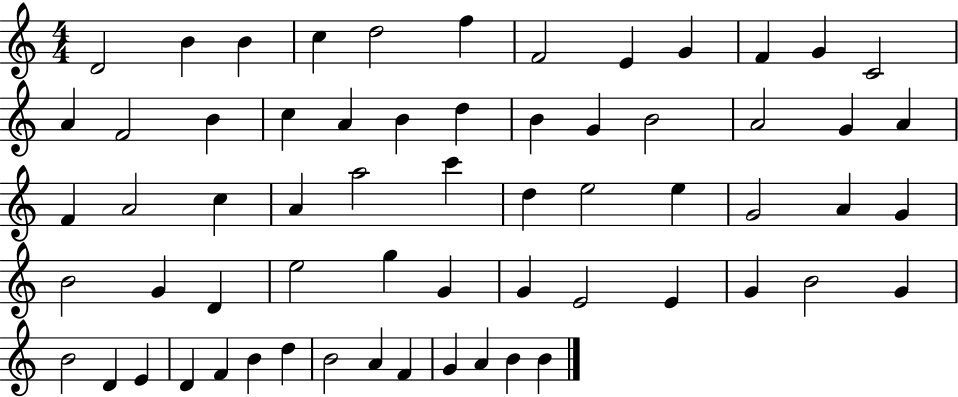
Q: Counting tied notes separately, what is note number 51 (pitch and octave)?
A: D4